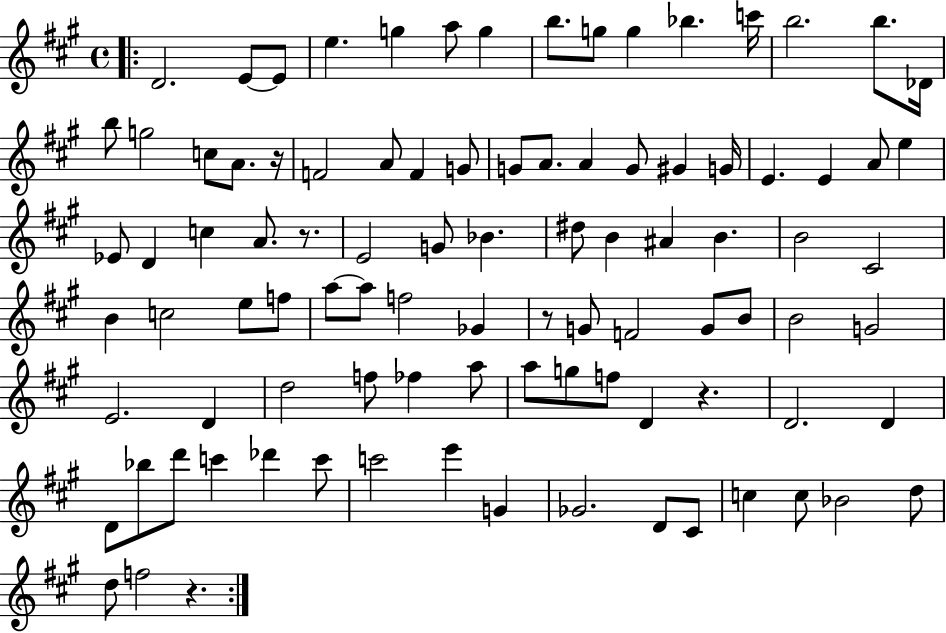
D4/h. E4/e E4/e E5/q. G5/q A5/e G5/q B5/e. G5/e G5/q Bb5/q. C6/s B5/h. B5/e. Db4/s B5/e G5/h C5/e A4/e. R/s F4/h A4/e F4/q G4/e G4/e A4/e. A4/q G4/e G#4/q G4/s E4/q. E4/q A4/e E5/q Eb4/e D4/q C5/q A4/e. R/e. E4/h G4/e Bb4/q. D#5/e B4/q A#4/q B4/q. B4/h C#4/h B4/q C5/h E5/e F5/e A5/e A5/e F5/h Gb4/q R/e G4/e F4/h G4/e B4/e B4/h G4/h E4/h. D4/q D5/h F5/e Fb5/q A5/e A5/e G5/e F5/e D4/q R/q. D4/h. D4/q D4/e Bb5/e D6/e C6/q Db6/q C6/e C6/h E6/q G4/q Gb4/h. D4/e C#4/e C5/q C5/e Bb4/h D5/e D5/e F5/h R/q.